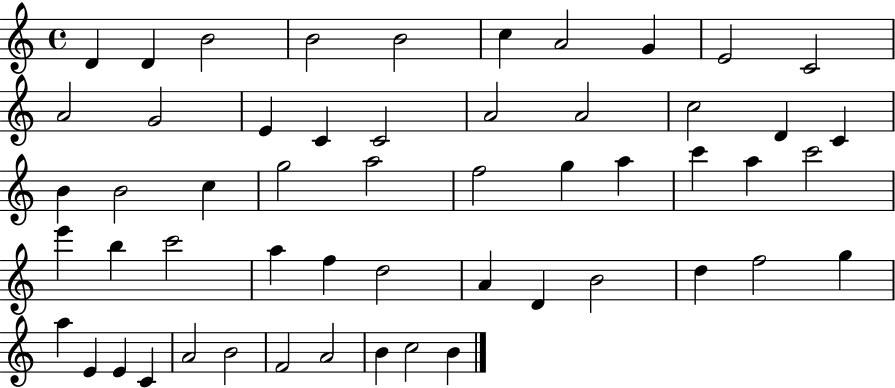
D4/q D4/q B4/h B4/h B4/h C5/q A4/h G4/q E4/h C4/h A4/h G4/h E4/q C4/q C4/h A4/h A4/h C5/h D4/q C4/q B4/q B4/h C5/q G5/h A5/h F5/h G5/q A5/q C6/q A5/q C6/h E6/q B5/q C6/h A5/q F5/q D5/h A4/q D4/q B4/h D5/q F5/h G5/q A5/q E4/q E4/q C4/q A4/h B4/h F4/h A4/h B4/q C5/h B4/q